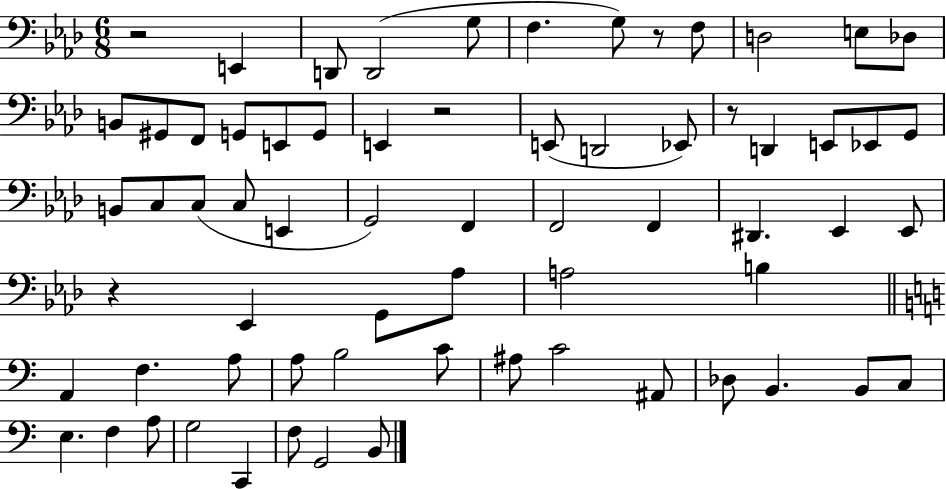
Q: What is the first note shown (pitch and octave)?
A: E2